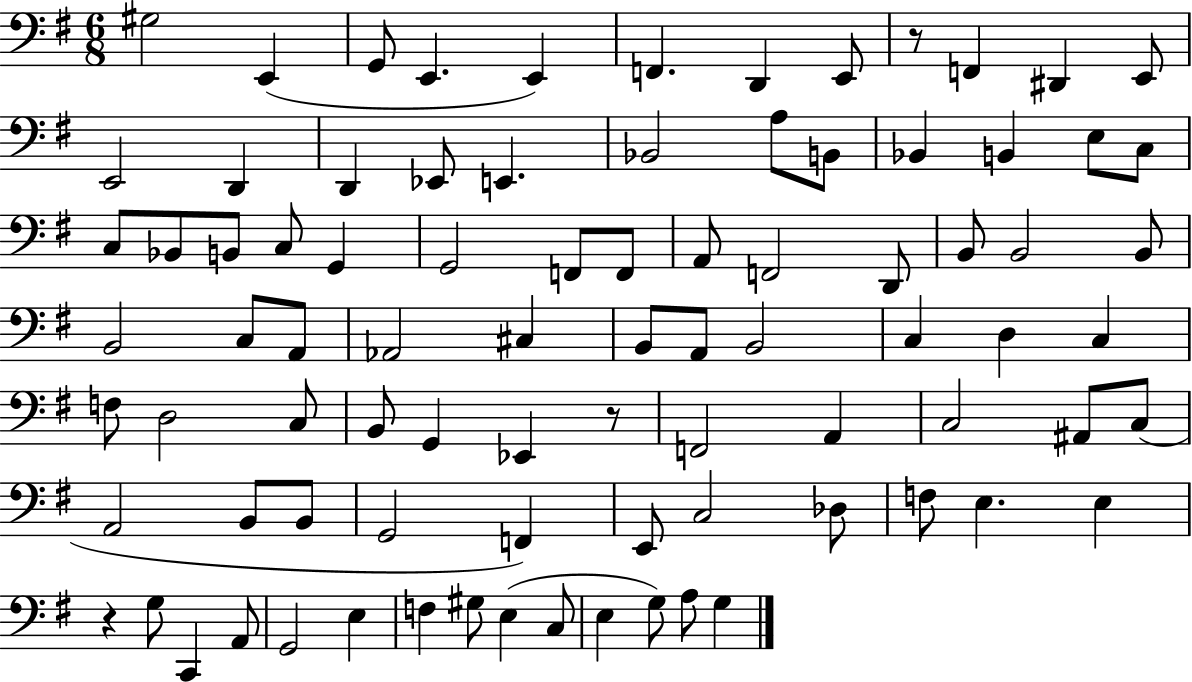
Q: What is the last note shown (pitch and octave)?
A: G3